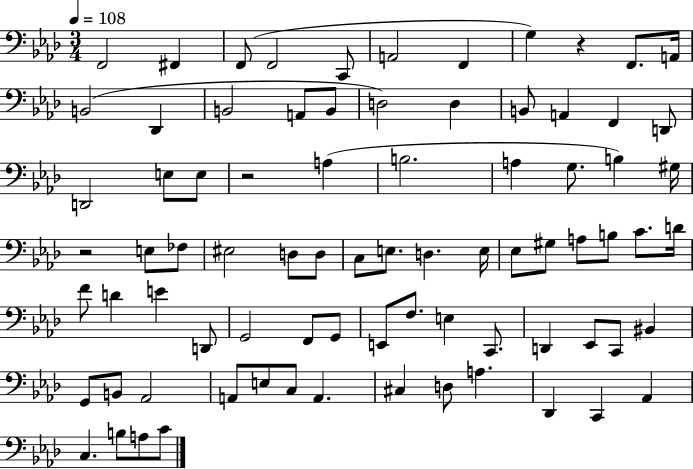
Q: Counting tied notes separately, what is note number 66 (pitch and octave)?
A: C3